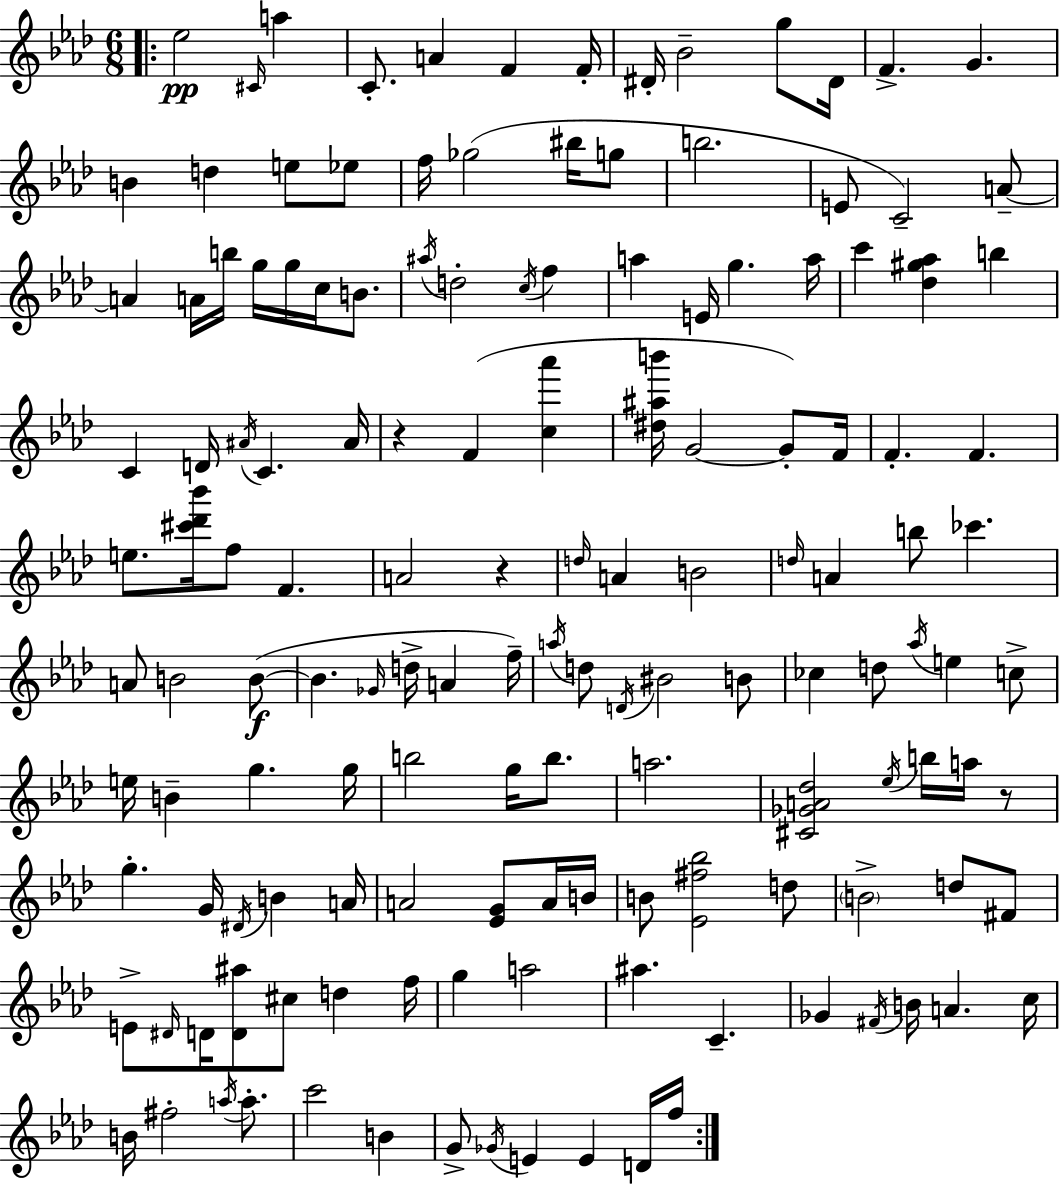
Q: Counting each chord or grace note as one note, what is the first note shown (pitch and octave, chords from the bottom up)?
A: Eb5